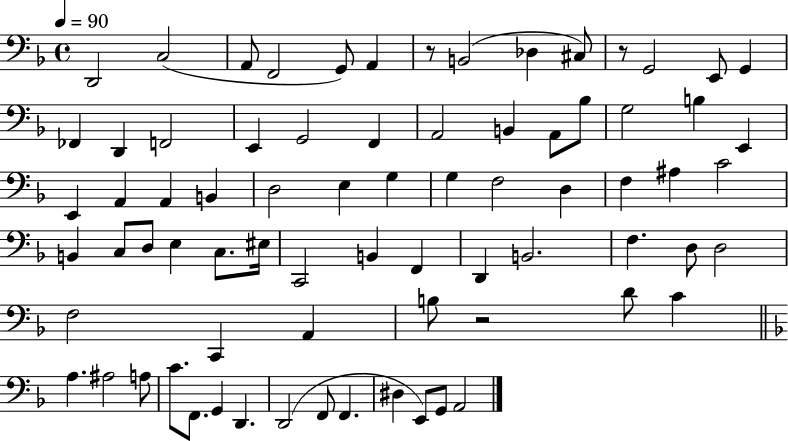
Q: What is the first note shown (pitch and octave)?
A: D2